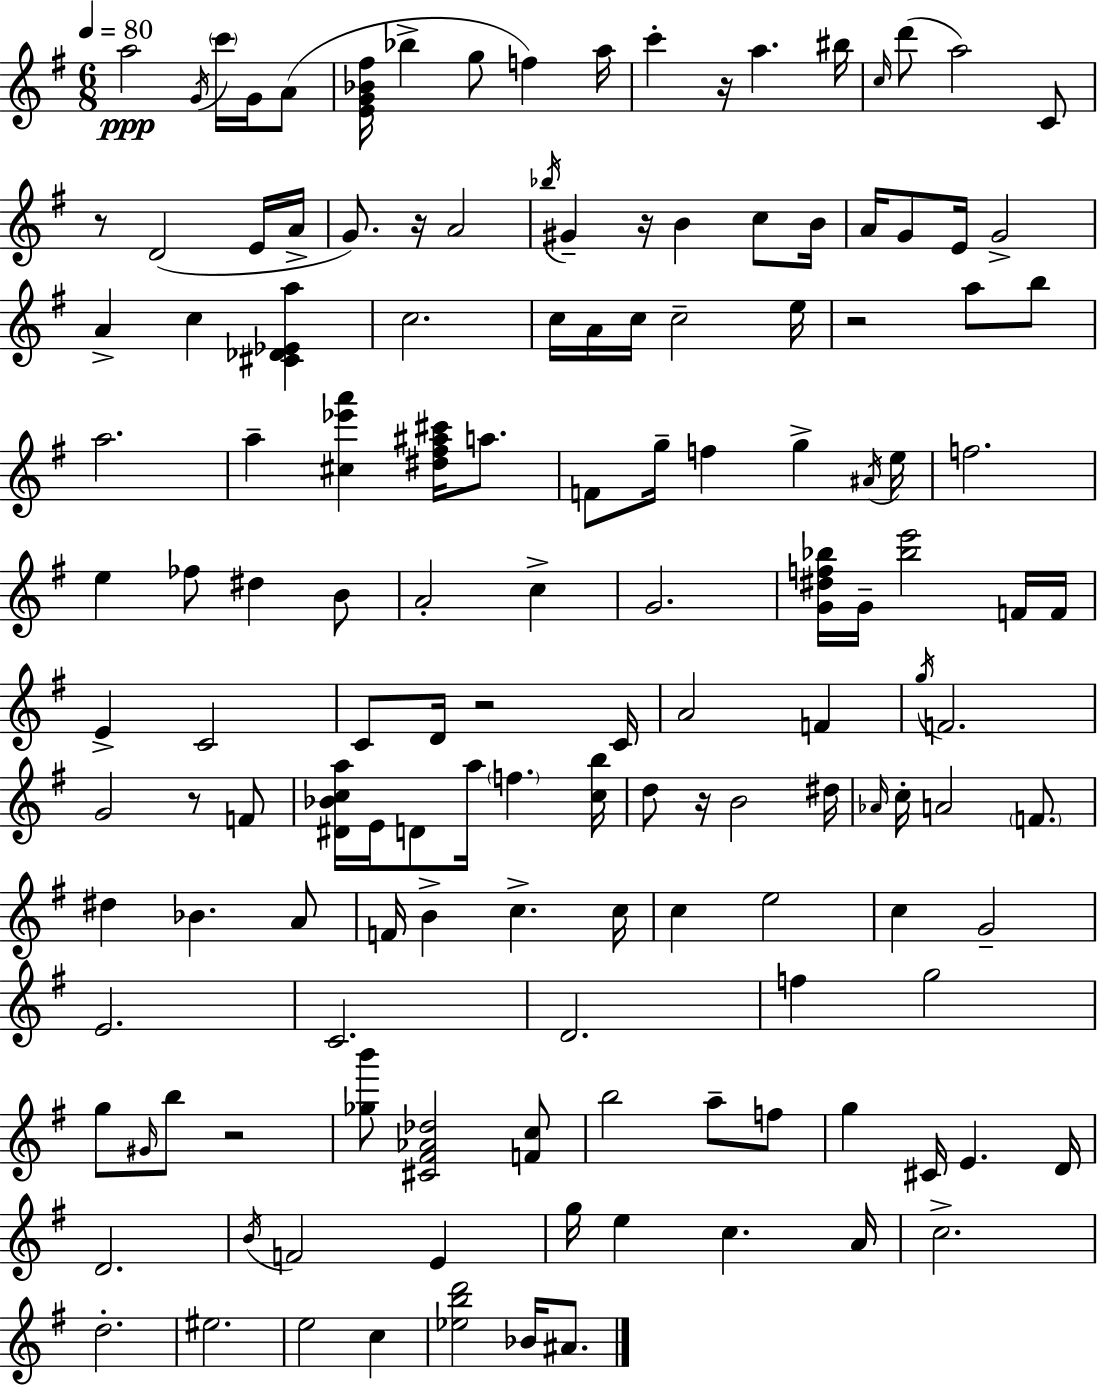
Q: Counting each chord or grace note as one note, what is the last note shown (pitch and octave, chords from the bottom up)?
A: A#4